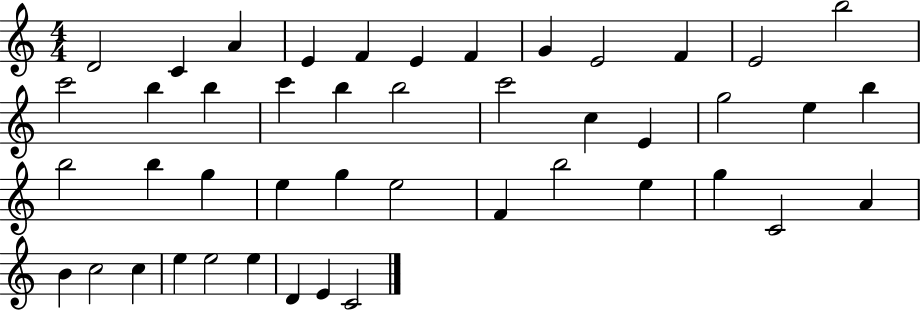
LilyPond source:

{
  \clef treble
  \numericTimeSignature
  \time 4/4
  \key c \major
  d'2 c'4 a'4 | e'4 f'4 e'4 f'4 | g'4 e'2 f'4 | e'2 b''2 | \break c'''2 b''4 b''4 | c'''4 b''4 b''2 | c'''2 c''4 e'4 | g''2 e''4 b''4 | \break b''2 b''4 g''4 | e''4 g''4 e''2 | f'4 b''2 e''4 | g''4 c'2 a'4 | \break b'4 c''2 c''4 | e''4 e''2 e''4 | d'4 e'4 c'2 | \bar "|."
}